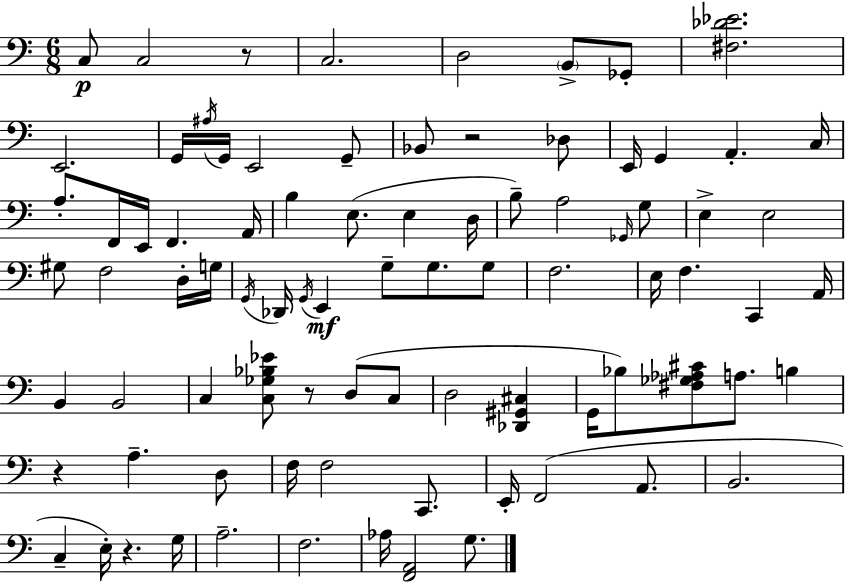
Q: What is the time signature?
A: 6/8